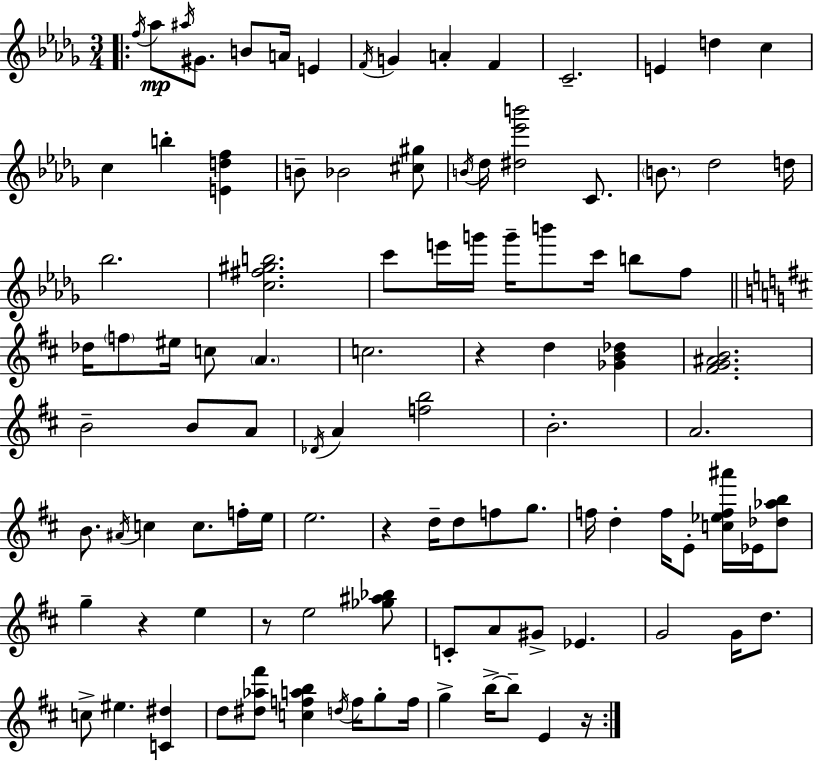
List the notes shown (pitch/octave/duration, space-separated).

{F5/s} Ab5/e {A#5/s} G#4/e. B4/e A4/s E4/q {F4/s} G4/q A4/q F4/q C4/h. E4/q D5/q C5/q C5/q B5/q [E4,D5,F5]/q B4/e Bb4/h [C#5,G#5]/e {B4/s} Db5/s [D#5,Eb6,B6]/h C4/e. B4/e. Db5/h D5/s Bb5/h. [C5,F#5,G#5,B5]/h. C6/e E6/s G6/s G6/s B6/e C6/s B5/e F5/e Db5/s F5/e E#5/s C5/e A4/q. C5/h. R/q D5/q [Gb4,B4,Db5]/q [F#4,G4,A#4,B4]/h. B4/h B4/e A4/e {Db4/s} A4/q [F5,B5]/h B4/h. A4/h. B4/e. {A#4/s} C5/q C5/e. F5/s E5/s E5/h. R/q D5/s D5/e F5/e G5/e. F5/s D5/q F5/s E4/e [C5,Eb5,F5,A#6]/s Eb4/s [Db5,Ab5,B5]/e G5/q R/q E5/q R/e E5/h [Gb5,A#5,Bb5]/e C4/e A4/e G#4/e Eb4/q. G4/h G4/s D5/e. C5/e E#5/q. [C4,D#5]/q D5/e [D#5,Ab5,F#6]/e [C5,F5,A5,B5]/q {D5/s} F5/s G5/e F5/s G5/q B5/s B5/e E4/q R/s